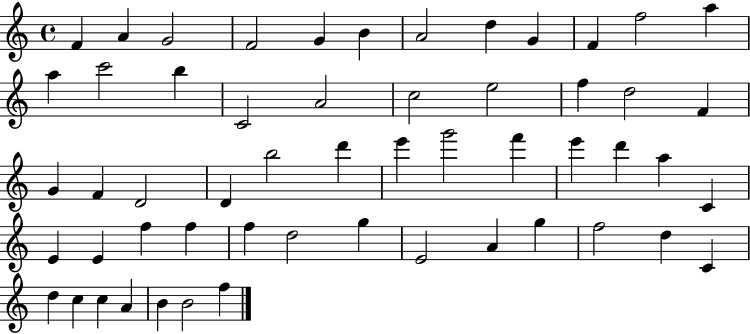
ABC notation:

X:1
T:
M:C
L:1/8
K:C
F2 A2 G4 | F4 G2 B2 | A4 d2 G2 | F2 f4 a2 |
a2 c'4 b2 | C4 A4 | c4 e4 | f2 d4 F2 |
G2 F2 D4 | D2 b4 d'2 | e'2 g'4 f'2 | e'2 d'2 a2 C2 |
E2 E2 f2 f2 | f2 d4 g2 | E4 A2 g2 | f4 d2 C2 |
d2 c2 c2 A2 | B2 B4 f2 |]